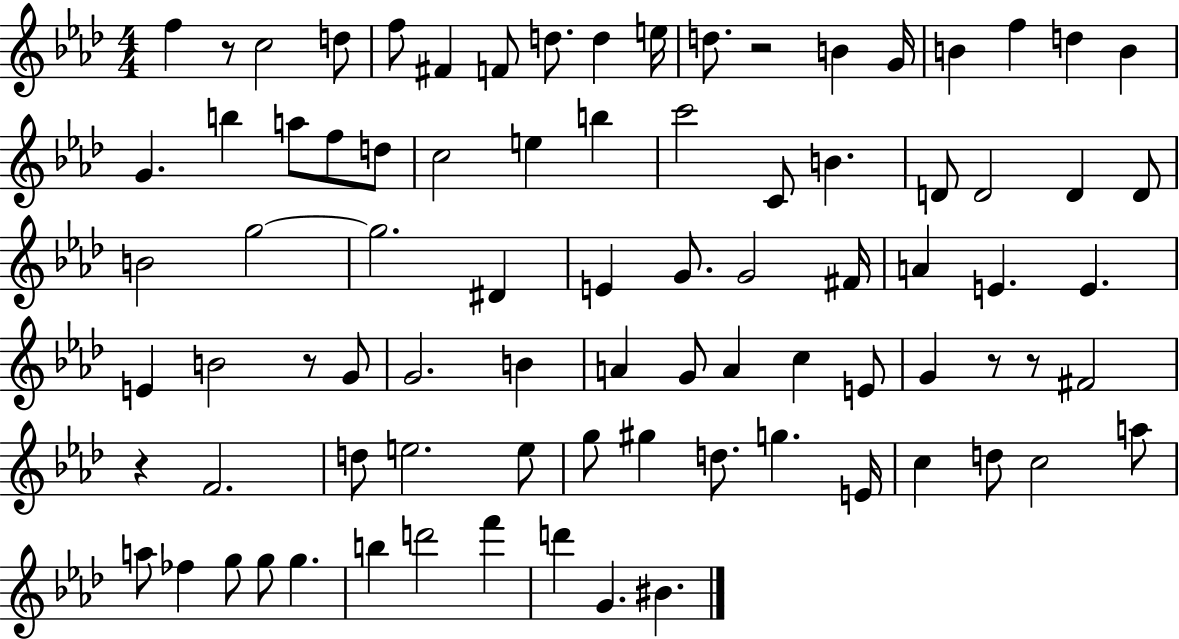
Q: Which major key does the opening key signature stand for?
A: Ab major